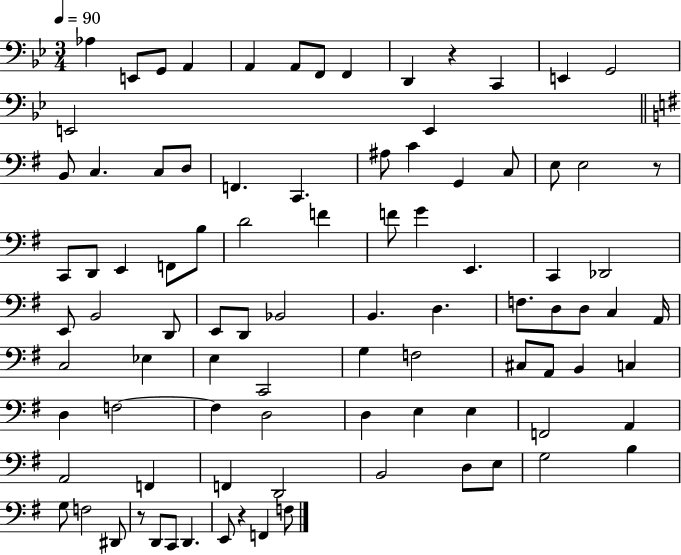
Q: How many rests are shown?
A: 4